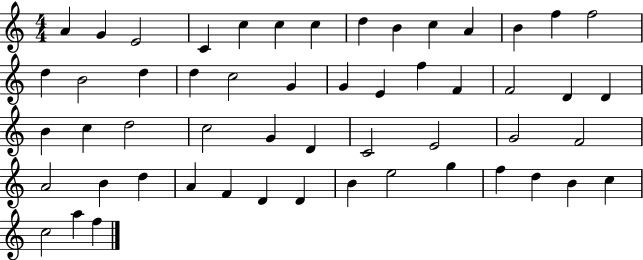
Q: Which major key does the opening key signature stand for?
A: C major